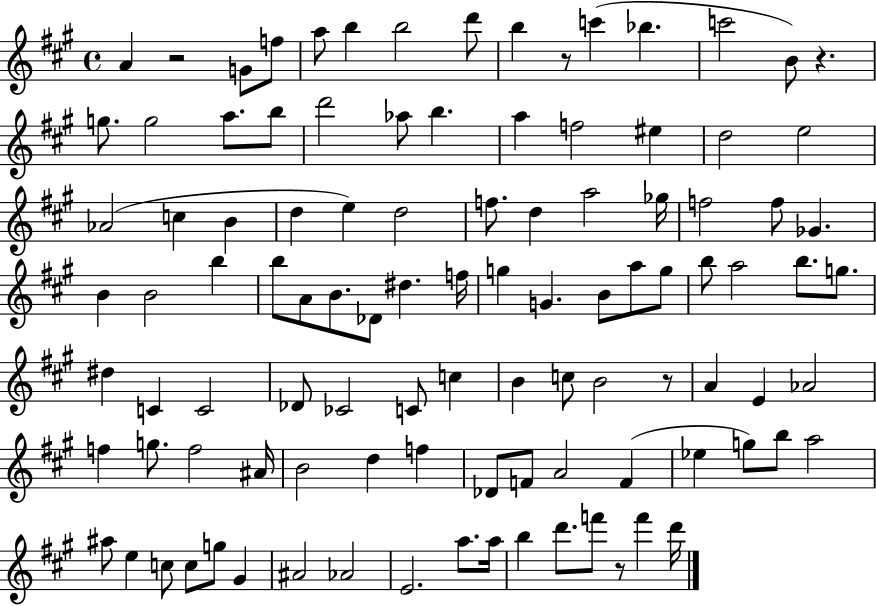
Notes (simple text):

A4/q R/h G4/e F5/e A5/e B5/q B5/h D6/e B5/q R/e C6/q Bb5/q. C6/h B4/e R/q. G5/e. G5/h A5/e. B5/e D6/h Ab5/e B5/q. A5/q F5/h E#5/q D5/h E5/h Ab4/h C5/q B4/q D5/q E5/q D5/h F5/e. D5/q A5/h Gb5/s F5/h F5/e Gb4/q. B4/q B4/h B5/q B5/e A4/e B4/e. Db4/e D#5/q. F5/s G5/q G4/q. B4/e A5/e G5/e B5/e A5/h B5/e. G5/e. D#5/q C4/q C4/h Db4/e Cb4/h C4/e C5/q B4/q C5/e B4/h R/e A4/q E4/q Ab4/h F5/q G5/e. F5/h A#4/s B4/h D5/q F5/q Db4/e F4/e A4/h F4/q Eb5/q G5/e B5/e A5/h A#5/e E5/q C5/e C5/e G5/e G#4/q A#4/h Ab4/h E4/h. A5/e. A5/s B5/q D6/e. F6/e R/e F6/q D6/s